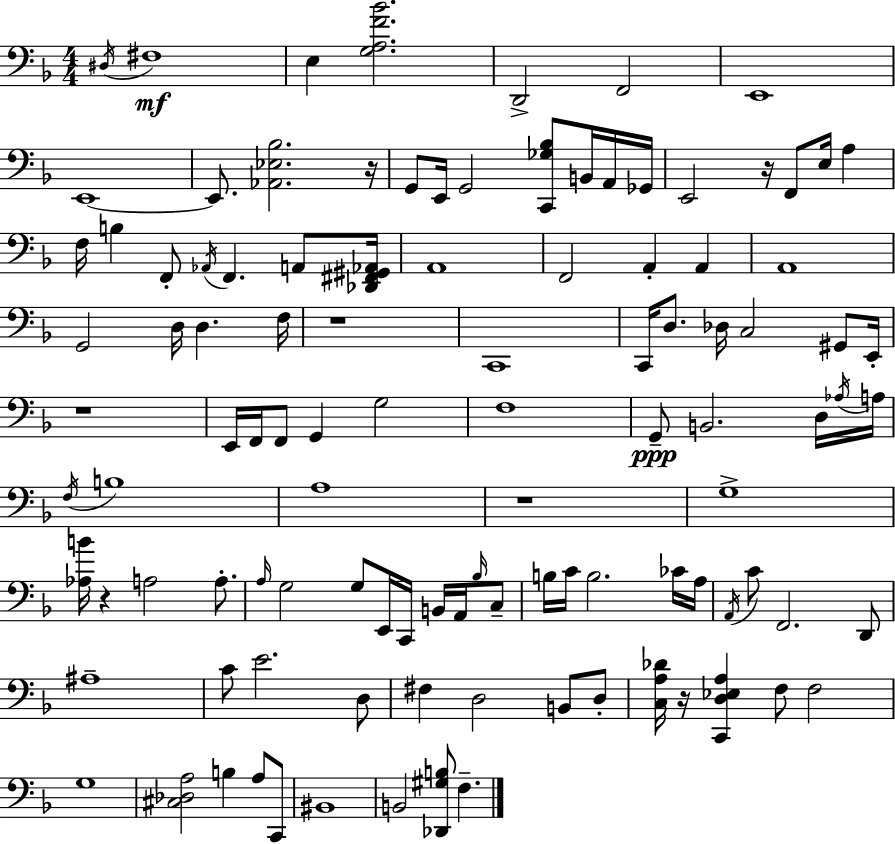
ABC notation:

X:1
T:
M:4/4
L:1/8
K:F clef=bass
{/^D,/2} !mf!^F,8 | E,2 [G,A,FB]6 | !accent!D,,4 F,,4 | E,,8 |
E,,8- | E,,3/2 [_A,,_E,B,]6 z/2 | G,, E,,/2 G,,4 [C,,_G,B,] =B,,/2 A,,/2 _G,,/2 | E,,4 z/2 F,, E,/2 A,2 |
F,/2 =B,2 .F,, {/_A,,/2} F,,3 =A,, [_D,,^F,,^G,,_A,,]/2 | A,,8 | F,,4 .A,,2 A,,2 | A,,8 |
G,,4 D,/2 D,3 F,/2 | z8 | C,,8 | C,,/2 D,3/2 _D,/2 C,4 ^G,, .E,,/2 |
z8 | E,,/2 F,,/2 F,, G,,2 G,4 | F,8 | !ppp!!tenuto!G,, =B,,6 D,/2 {/_A,/2} =A,/2 |
{/F,/2} =B,8 | A,8 | z8 | !accent!G,8 |
[_A,=B]/2 z2 =A,4 .=A,3/2 | {A,/2} G,4 G, E,,/2 C,,/2 =B,,/2 A,,/2 {_B,/2} !tenuto!C, | =B,/2 C/2 =B,6 _C/2 A,/2 | {/A,,/2} C F,,6 D,, |
!tenuto!^A,8 | C E6 D, | ^F,2 D,4 =B,, .D, | [C,A,_D]/2 z/2 [C,,=D,_E,A,]2 F, F,4 |
G,8 | [^C,_D,A,]4 =B,2 A, =C,, | ^B,,8 | =B,,4 [_D,,^G,=B,] !tenuto!F,3 |]